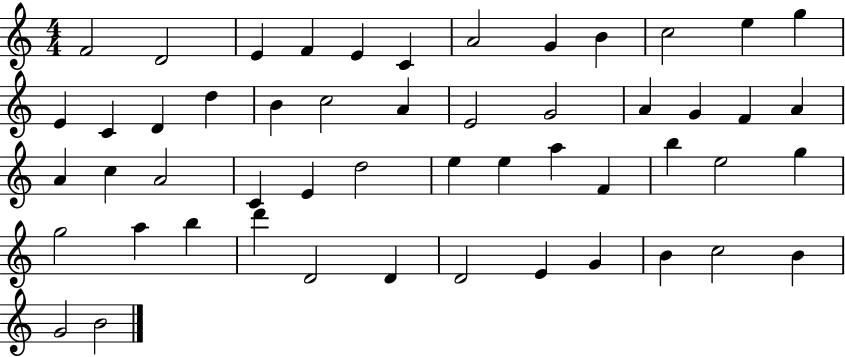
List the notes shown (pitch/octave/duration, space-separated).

F4/h D4/h E4/q F4/q E4/q C4/q A4/h G4/q B4/q C5/h E5/q G5/q E4/q C4/q D4/q D5/q B4/q C5/h A4/q E4/h G4/h A4/q G4/q F4/q A4/q A4/q C5/q A4/h C4/q E4/q D5/h E5/q E5/q A5/q F4/q B5/q E5/h G5/q G5/h A5/q B5/q D6/q D4/h D4/q D4/h E4/q G4/q B4/q C5/h B4/q G4/h B4/h